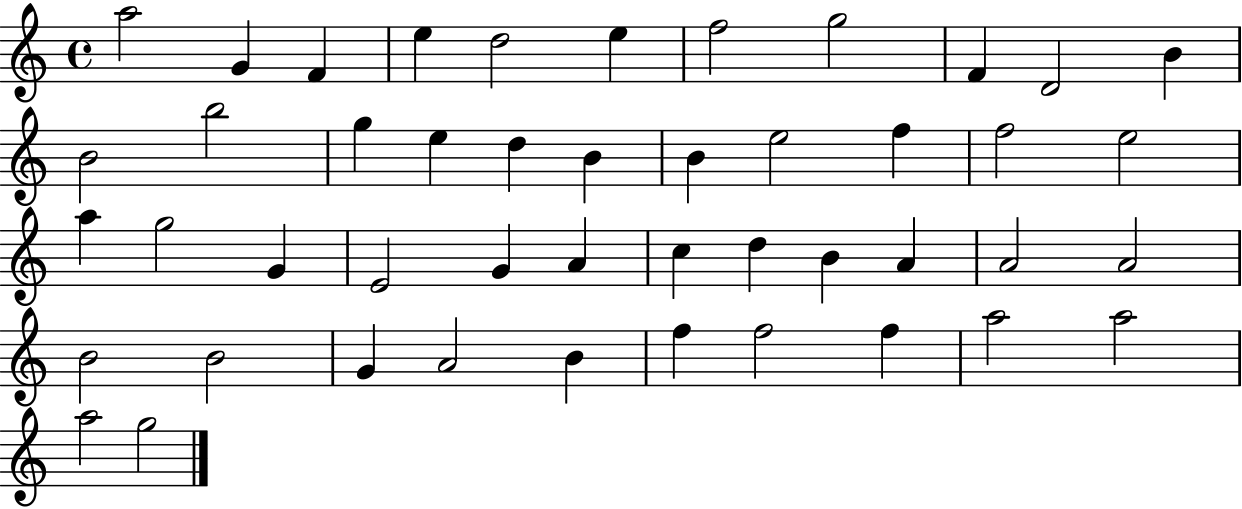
X:1
T:
M:C
L:1/8
K:C
a4 G2 F2 | e2 d4 e2 | f4 g4 | F2 D4 B2 |
B4 b4 | g2 e2 d2 B2 | B2 e4 f2 | f4 e4 |
a2 g4 G2 | E4 G2 A2 | c2 d2 B2 A2 | A4 A4 |
B4 B4 | G2 A4 B2 | f2 f4 f2 | a4 a4 |
a4 g4 |]